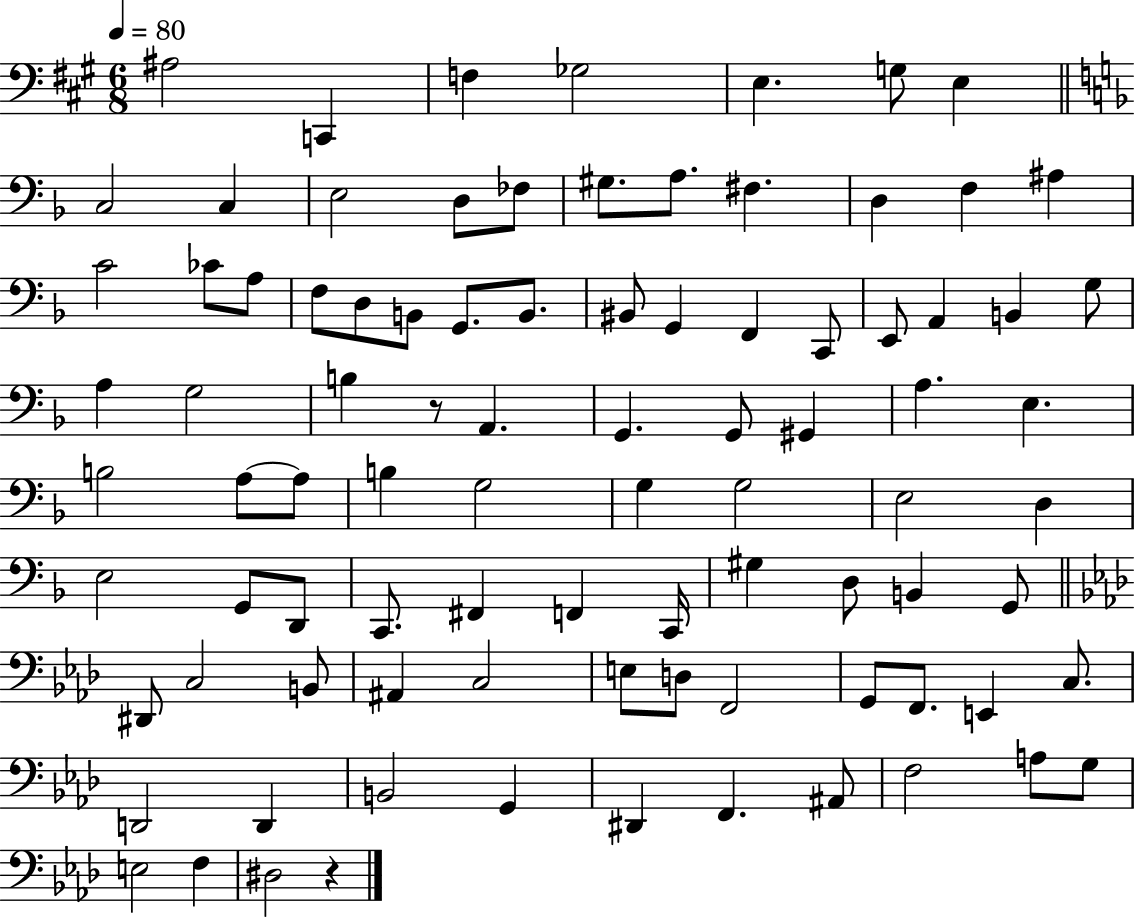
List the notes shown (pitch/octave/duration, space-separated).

A#3/h C2/q F3/q Gb3/h E3/q. G3/e E3/q C3/h C3/q E3/h D3/e Fb3/e G#3/e. A3/e. F#3/q. D3/q F3/q A#3/q C4/h Cb4/e A3/e F3/e D3/e B2/e G2/e. B2/e. B#2/e G2/q F2/q C2/e E2/e A2/q B2/q G3/e A3/q G3/h B3/q R/e A2/q. G2/q. G2/e G#2/q A3/q. E3/q. B3/h A3/e A3/e B3/q G3/h G3/q G3/h E3/h D3/q E3/h G2/e D2/e C2/e. F#2/q F2/q C2/s G#3/q D3/e B2/q G2/e D#2/e C3/h B2/e A#2/q C3/h E3/e D3/e F2/h G2/e F2/e. E2/q C3/e. D2/h D2/q B2/h G2/q D#2/q F2/q. A#2/e F3/h A3/e G3/e E3/h F3/q D#3/h R/q